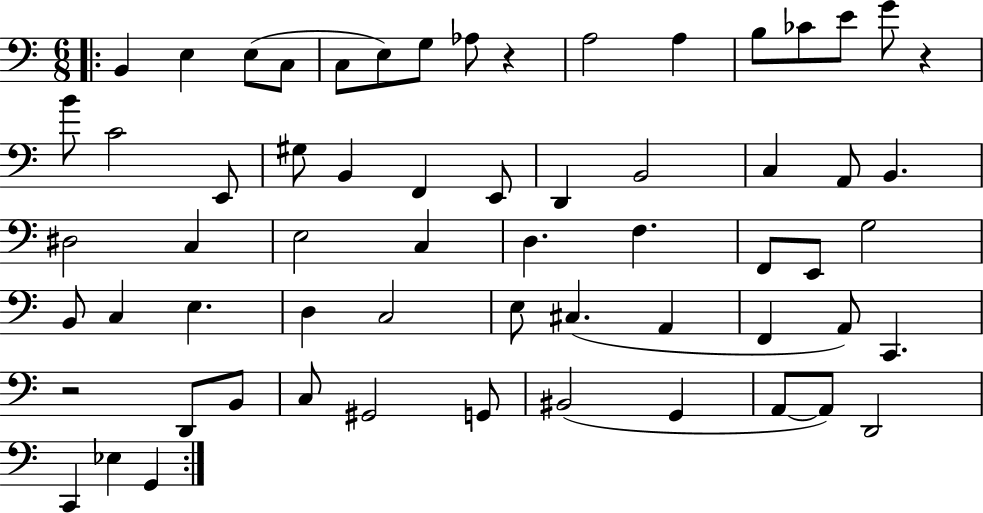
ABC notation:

X:1
T:
M:6/8
L:1/8
K:C clef=bass
|: B,,2 E,2 (E, C, | C, E,) G, _A, z2 | A,4 A,2 | B, _C E G z2 |
B C4 E,, | ^G, B,,2 F,,2 E,, | D,,2 B,,4 | C,2 A,, B,,3 |
^D,4 C,2 | E,4 C,2 | D,3 F,3 | F,, E,, G,4 |
B,, C,2 E,3 | D,2 C,4 | E, (^C,3 A,,2 | F,,2 A,,) C,,3 |
z4 D,, B,, | C, ^G,,4 =G,, | (^B,,4 G,,2 | A,,- A,,) D,,4 |
C,,2 _E,2 G,,2 :|